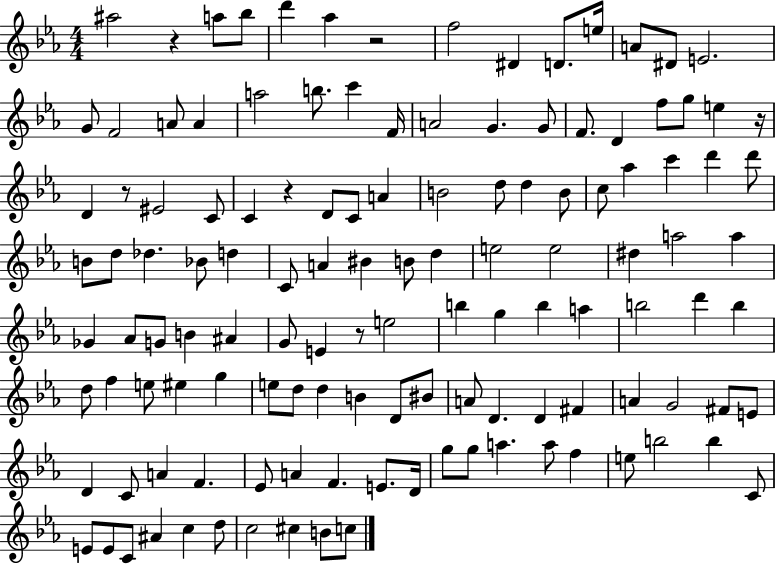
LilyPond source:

{
  \clef treble
  \numericTimeSignature
  \time 4/4
  \key ees \major
  ais''2 r4 a''8 bes''8 | d'''4 aes''4 r2 | f''2 dis'4 d'8. e''16 | a'8 dis'8 e'2. | \break g'8 f'2 a'8 a'4 | a''2 b''8. c'''4 f'16 | a'2 g'4. g'8 | f'8. d'4 f''8 g''8 e''4 r16 | \break d'4 r8 eis'2 c'8 | c'4 r4 d'8 c'8 a'4 | b'2 d''8 d''4 b'8 | c''8 aes''4 c'''4 d'''4 d'''8 | \break b'8 d''8 des''4. bes'8 d''4 | c'8 a'4 bis'4 b'8 d''4 | e''2 e''2 | dis''4 a''2 a''4 | \break ges'4 aes'8 g'8 b'4 ais'4 | g'8 e'4 r8 e''2 | b''4 g''4 b''4 a''4 | b''2 d'''4 b''4 | \break d''8 f''4 e''8 eis''4 g''4 | e''8 d''8 d''4 b'4 d'8 bis'8 | a'8 d'4. d'4 fis'4 | a'4 g'2 fis'8 e'8 | \break d'4 c'8 a'4 f'4. | ees'8 a'4 f'4. e'8. d'16 | g''8 g''8 a''4. a''8 f''4 | e''8 b''2 b''4 c'8 | \break e'8 e'8 c'8 ais'4 c''4 d''8 | c''2 cis''4 b'8 c''8 | \bar "|."
}